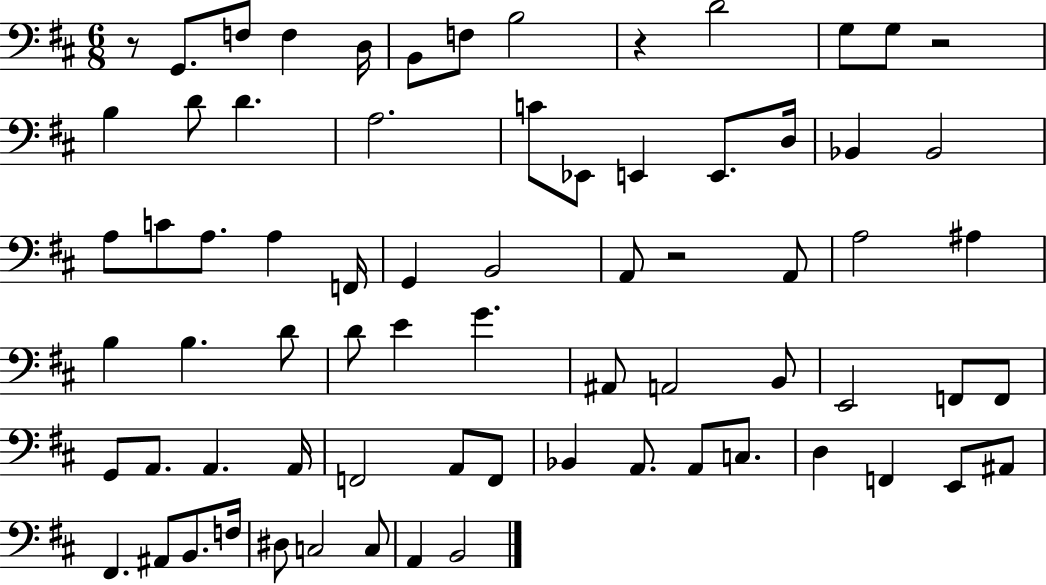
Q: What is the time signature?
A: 6/8